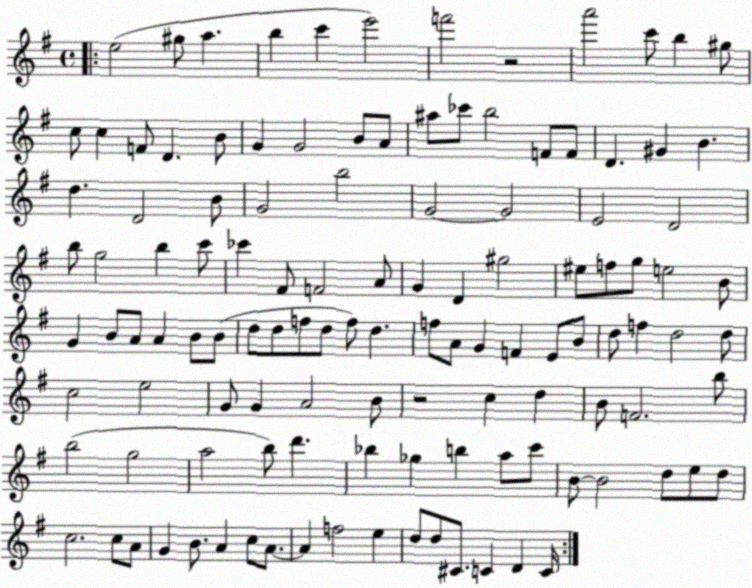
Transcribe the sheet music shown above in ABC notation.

X:1
T:
M:C
L:1/8
K:G
|: (e4 ^g a3 | b2 c'2 e'4) | =f'4 z4 | a'4 c' b2 ^g |
c c2 =F D3 B | G2 G4 B A | ^a _c' b4 =F =F | D3 ^G2 B3 |
d3 D4 B | G4 b4 | G4- G4 | E4 D4 |
b g4 b2 c' | _c'2 F =F4 A | G2 D2 ^g4 | ^e =f g =e4 B |
G2 B A A2 B (B | d d =f d =f) d3 | =f A G2 =F2 E B | d =f2 d4 d |
c4 e4 | G G2 A4 B | z4 c2 d2 | B =F6 b |
(b4 g4 | a4 b) d'3 | _b2 _g2 =b2 a c' | B- B4 d e d |
c6 c A | G2 B3/2 A2 c A3/2- | A2 =f4 e2 | d d ^C3/2 =C2 D2 =C/2 :|